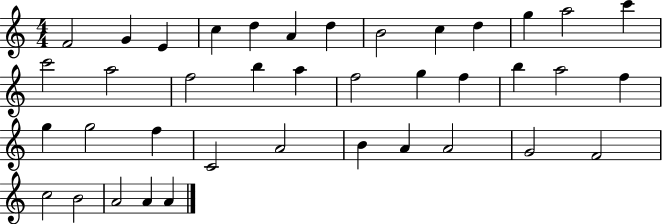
F4/h G4/q E4/q C5/q D5/q A4/q D5/q B4/h C5/q D5/q G5/q A5/h C6/q C6/h A5/h F5/h B5/q A5/q F5/h G5/q F5/q B5/q A5/h F5/q G5/q G5/h F5/q C4/h A4/h B4/q A4/q A4/h G4/h F4/h C5/h B4/h A4/h A4/q A4/q